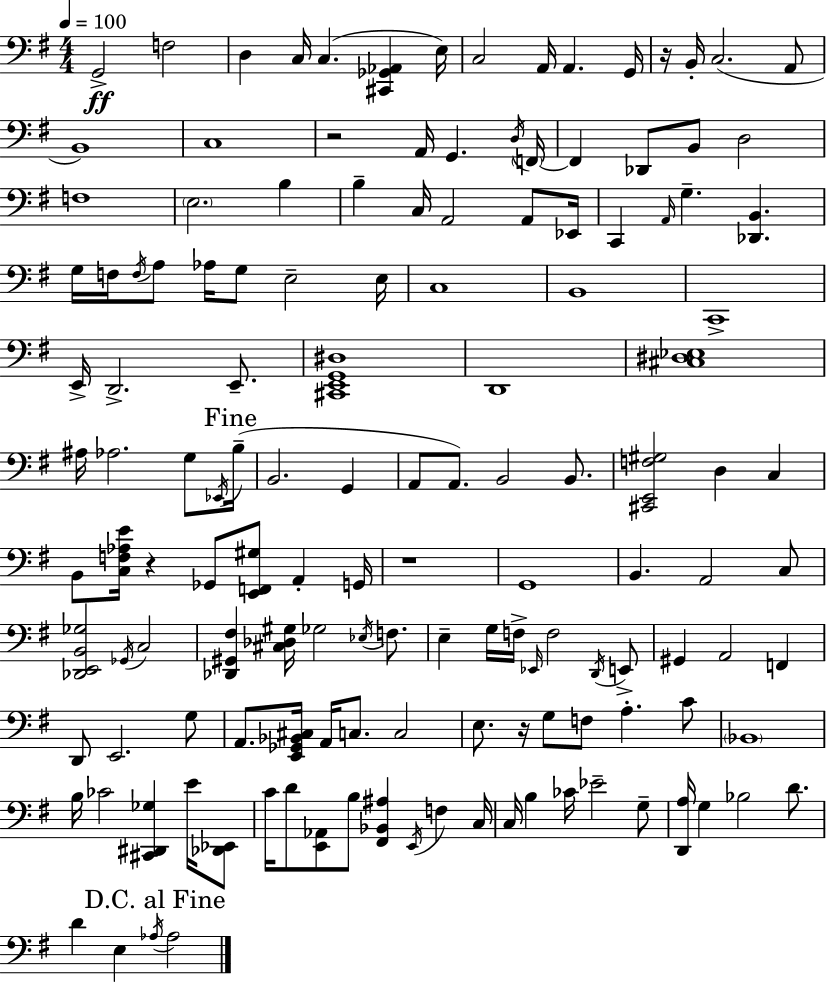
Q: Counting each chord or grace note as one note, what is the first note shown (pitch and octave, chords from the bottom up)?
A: G2